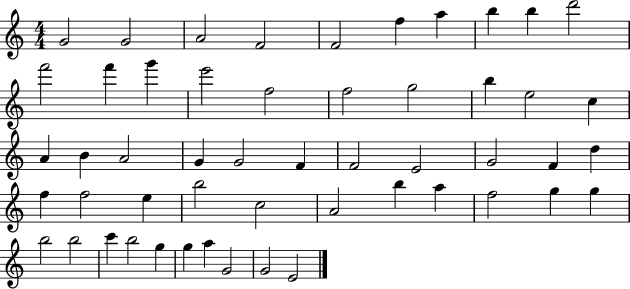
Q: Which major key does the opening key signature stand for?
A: C major